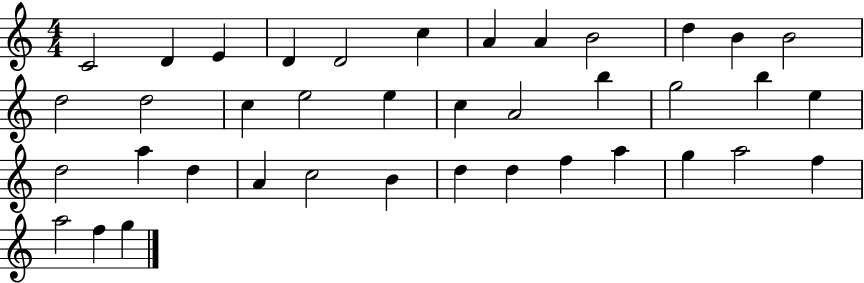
{
  \clef treble
  \numericTimeSignature
  \time 4/4
  \key c \major
  c'2 d'4 e'4 | d'4 d'2 c''4 | a'4 a'4 b'2 | d''4 b'4 b'2 | \break d''2 d''2 | c''4 e''2 e''4 | c''4 a'2 b''4 | g''2 b''4 e''4 | \break d''2 a''4 d''4 | a'4 c''2 b'4 | d''4 d''4 f''4 a''4 | g''4 a''2 f''4 | \break a''2 f''4 g''4 | \bar "|."
}